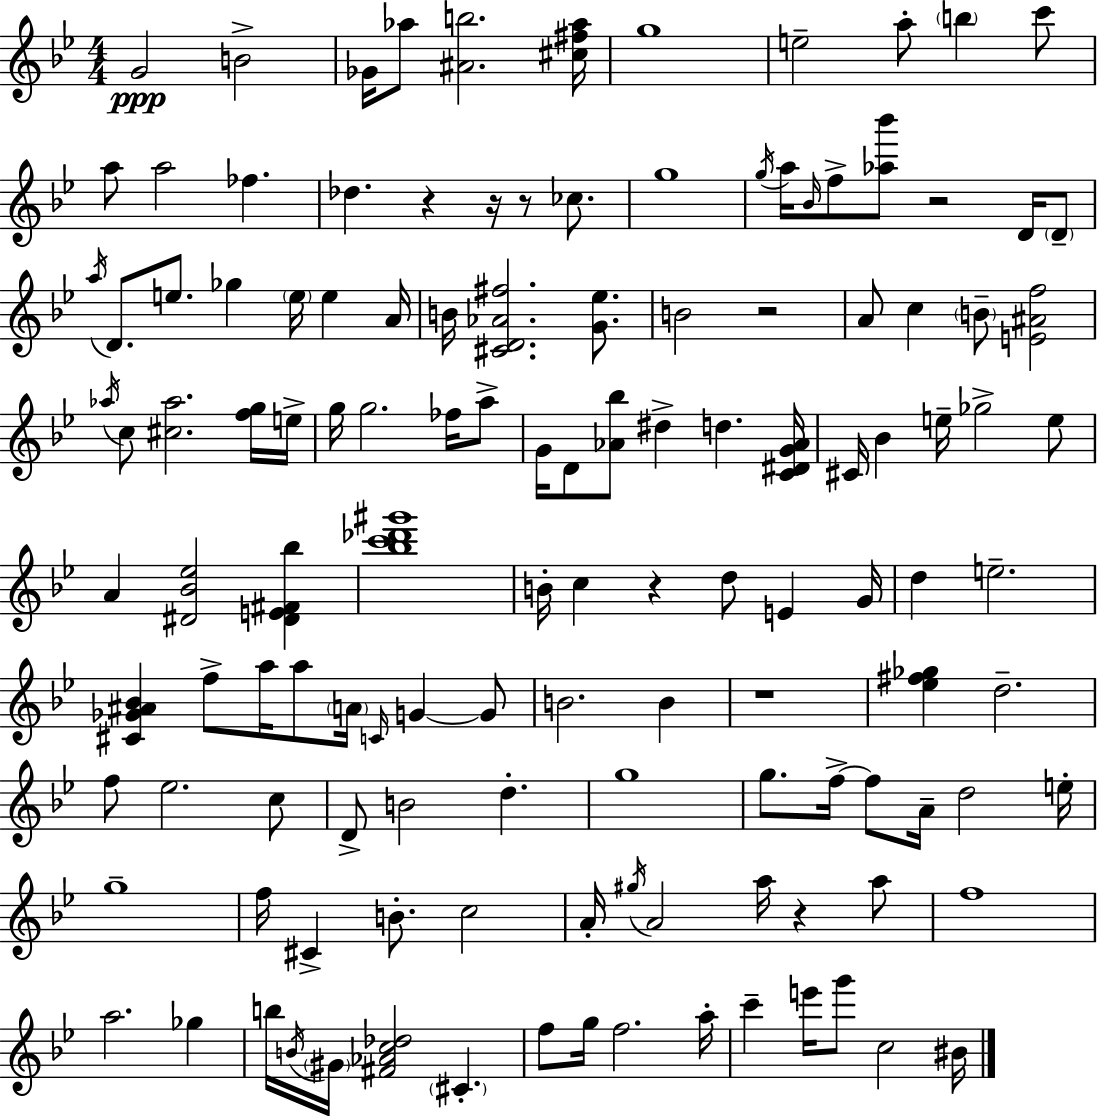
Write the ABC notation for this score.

X:1
T:
M:4/4
L:1/8
K:Bb
!ppp!G4 !accent!=B4 | _G/2 _a [^A=b]6 [^c^f_a]/2 | g8 | !tenuto!=e4 .a =b2 c' |
a a4 _f3 | _d3 z2 z/2 z _c3/2 | g8 | {/g/2} a/2 {B/2} !accent!f [_ab'] z4 D/2 !tenuto!D |
{/a/2} D3/2 =e3/2 _g2 =e/2 =e2 A/2 | =B/2 [^CD_A^f]6 [Ge]3/2 | =B4 z4 | A c2 !tenuto!=B [=E^Af]4 |
{/_a/2} c [^c_a]6 [fg]/2 !accent!=e/2 | g/2 g6 _f/2 !accent!a | G/2 D [_Ab] !accent!^d2 =d3 [C^DG_A]/2 | ^C/2 B2 !tenuto!=e/2 !accent!_g4 =e |
A2 [^DBe]4 [^D=E^Fb]2 | [bc'_d'^g']8 | .=B/2 c2 z2 d =E2 G/2 | d2 !tenuto!=e6 |
[^C_G^AB]2 !accent!f =a/2 =a =A/2 {=C/2} =G2- =G | =B6 =B2 | z8 | [e^f_g]2 !tenuto!d6 |
f e6 c | !accent!D =B4 .d3 | g8 | g3/2 !accent!f/2- f !tenuto!A/2 d4 .=e/2 |
!tenuto!g8 | f/2 !accent!^C2 .=B3/2 =c4 | .A/2 {/^g/2} A4 a/2 z2 a | f8 |
a6 _g2 | =b/2 {/=B/2} ^G/2 [^F_Ac_d]4 .^C3 | f g/2 f6 .a/2 | !tenuto!c'2 =e'/2 g' c4 ^B/2 |]